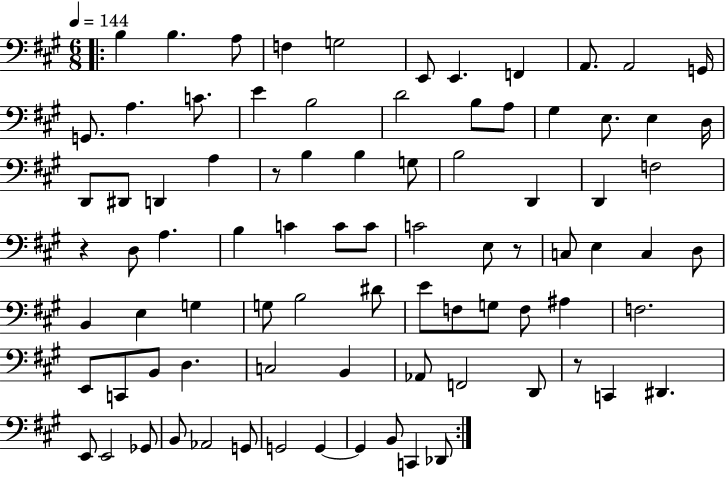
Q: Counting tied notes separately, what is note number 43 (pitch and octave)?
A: C3